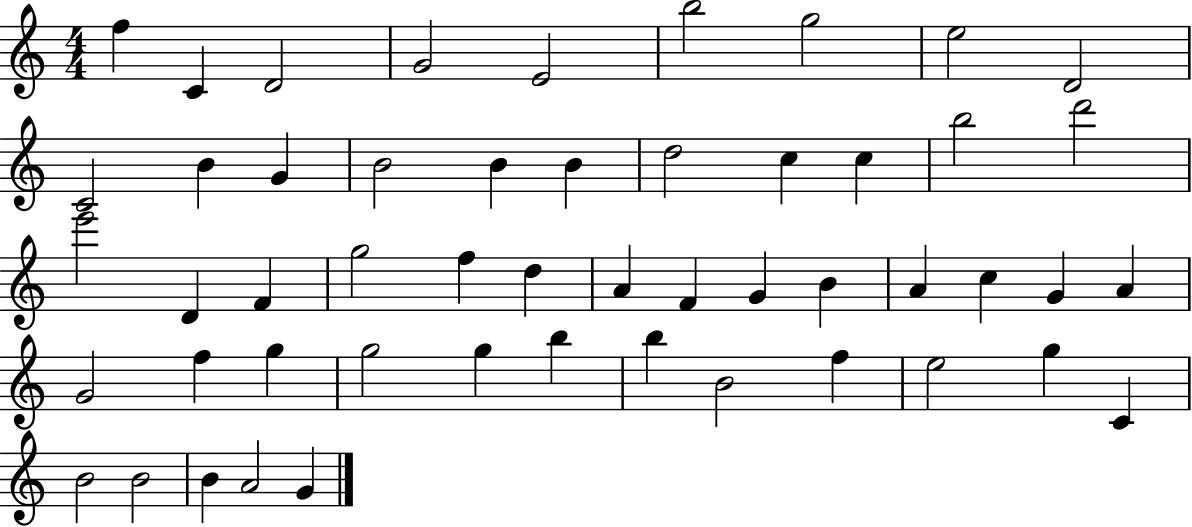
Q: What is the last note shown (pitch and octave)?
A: G4